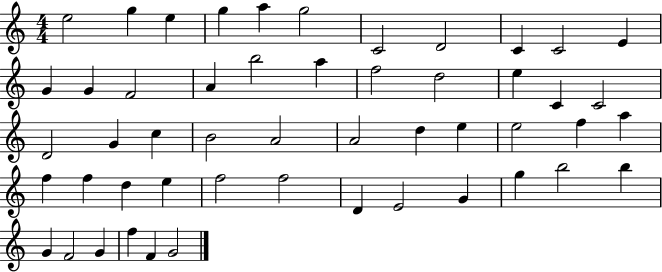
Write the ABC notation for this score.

X:1
T:
M:4/4
L:1/8
K:C
e4 g2 e2 | g2 a2 g4 | C4 D4 | C2 C4 E2 |
G2 G2 F4 | A2 b4 a2 | f4 d4 | e2 C2 C4 |
D4 G2 c2 | B4 A4 | A4 d2 e2 | e4 f2 a2 |
f2 f2 d2 e2 | f4 f4 | D2 E4 G2 | g2 b4 b2 |
G2 F4 G2 | f2 F2 G4 |]